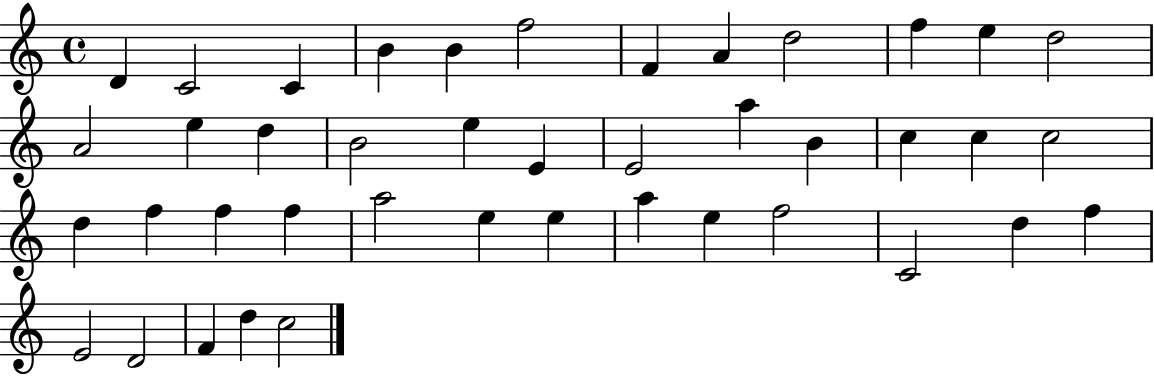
D4/q C4/h C4/q B4/q B4/q F5/h F4/q A4/q D5/h F5/q E5/q D5/h A4/h E5/q D5/q B4/h E5/q E4/q E4/h A5/q B4/q C5/q C5/q C5/h D5/q F5/q F5/q F5/q A5/h E5/q E5/q A5/q E5/q F5/h C4/h D5/q F5/q E4/h D4/h F4/q D5/q C5/h